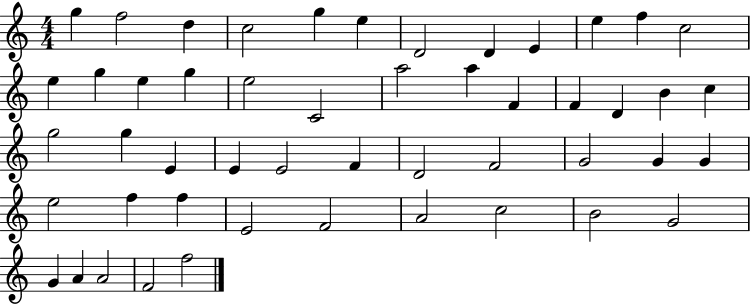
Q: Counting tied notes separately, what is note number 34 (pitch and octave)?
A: G4